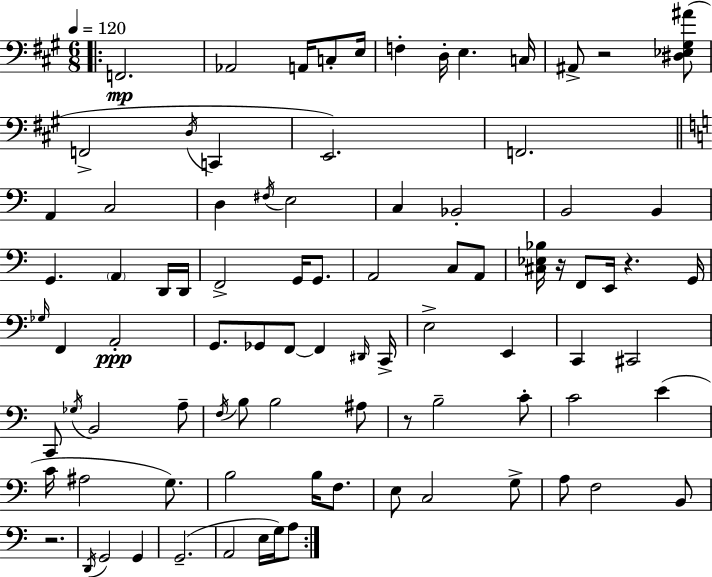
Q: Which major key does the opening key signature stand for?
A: A major